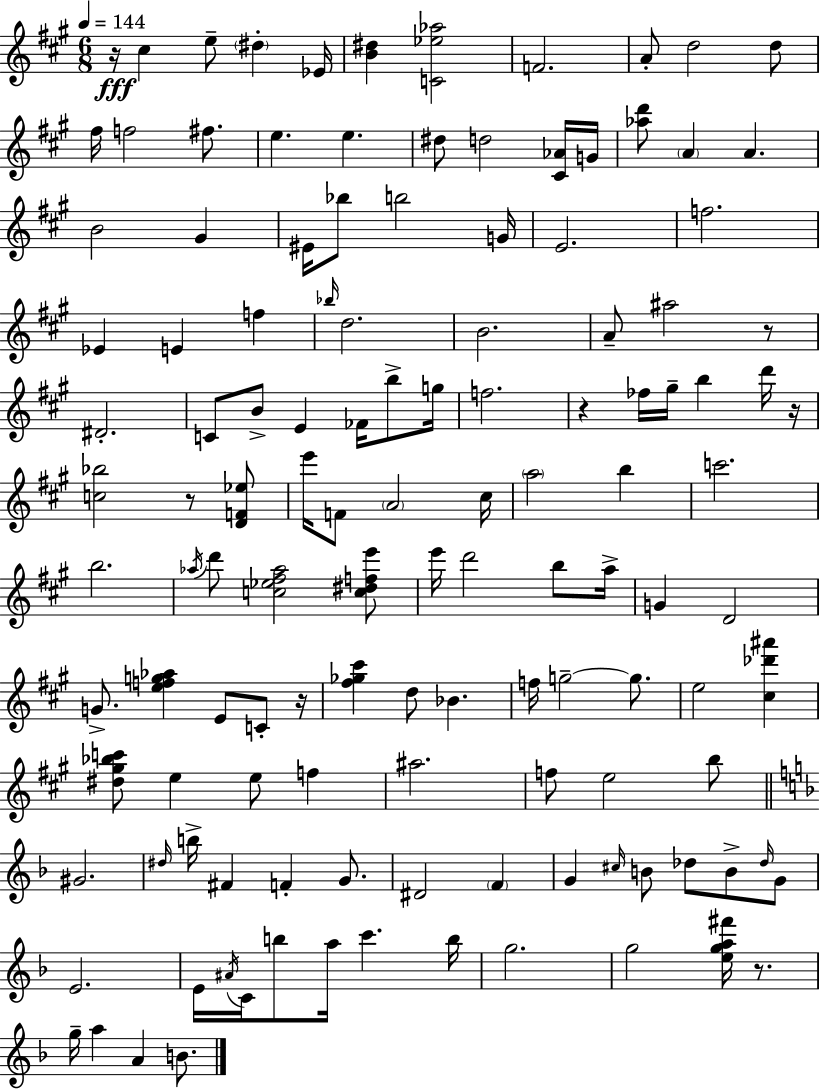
{
  \clef treble
  \numericTimeSignature
  \time 6/8
  \key a \major
  \tempo 4 = 144
  r16\fff cis''4 e''8-- \parenthesize dis''4-. ees'16 | <b' dis''>4 <c' ees'' aes''>2 | f'2. | a'8-. d''2 d''8 | \break fis''16 f''2 fis''8. | e''4. e''4. | dis''8 d''2 <cis' aes'>16 g'16 | <aes'' d'''>8 \parenthesize a'4 a'4. | \break b'2 gis'4 | eis'16 bes''8 b''2 g'16 | e'2. | f''2. | \break ees'4 e'4 f''4 | \grace { bes''16 } d''2. | b'2. | a'8-- ais''2 r8 | \break dis'2.-. | c'8 b'8-> e'4 fes'16 b''8-> g''16 | f''2. | r4 fes''16 gis''16-- b''4 d'''16 r16 | \break <c'' bes''>2 r8 <d' f' ees''>8 | e'''16 f'8 \parenthesize a'2 cis''16 | \parenthesize a''2 b''4 | c'''2. | \break b''2. | \acciaccatura { aes''16 } d'''8 <c'' ees'' fis'' aes''>2 <c'' dis'' f'' e'''>8 | e'''16 d'''2 b''8 a''16-> | g'4 d'2 | \break g'8.-> <e'' f'' g'' aes''>4 e'8 c'8-. r16 | <fis'' ges'' cis'''>4 d''8 bes'4. | f''16 g''2--~ g''8. | e''2 <cis'' des''' ais'''>4 | \break <dis'' gis'' bes'' c'''>8 e''4 e''8 f''4 | ais''2. | f''8 e''2 b''8 | \bar "||" \break \key d \minor gis'2. | \grace { dis''16 } b''16-> fis'4 f'4-. g'8. | dis'2 \parenthesize f'4 | g'4 \grace { cis''16 } b'8 des''8 b'8-> \grace { des''16 } g'8 | \break e'2. | e'16 \acciaccatura { ais'16 } c'16 b''8 a''16 c'''4. b''16 | g''2. | g''2 <e'' g'' a'' fis'''>16 r8. | \break g''16-- a''4 a'4 b'8. | \bar "|."
}